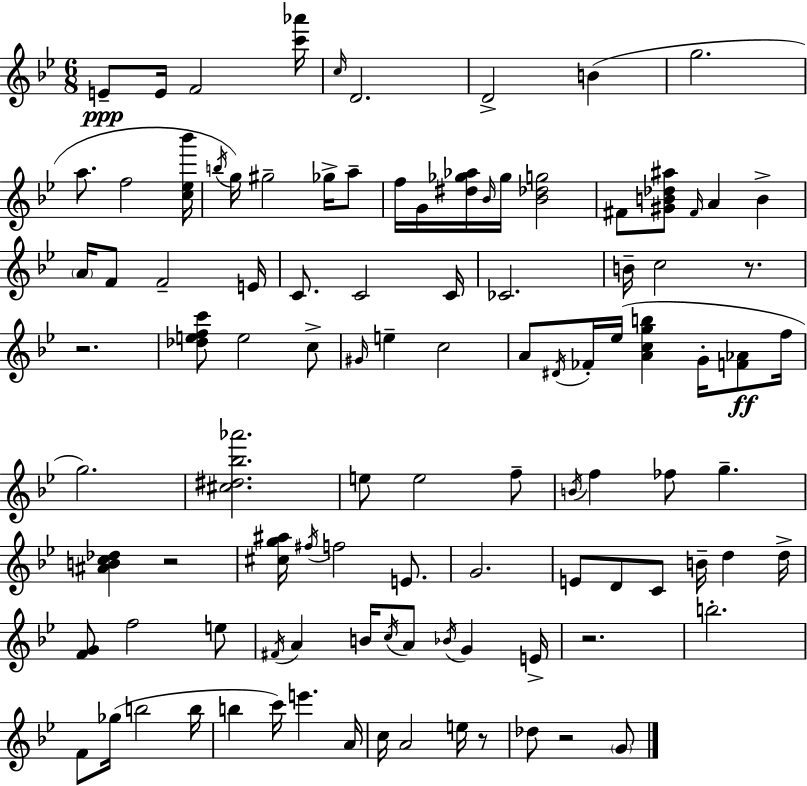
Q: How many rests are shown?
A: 6